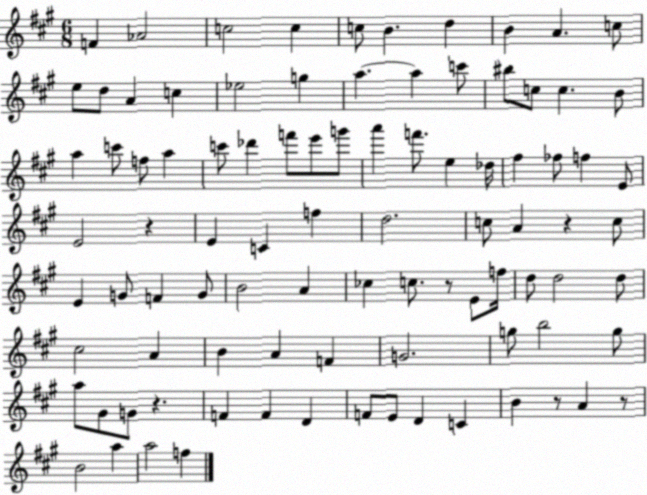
X:1
T:
M:6/8
L:1/8
K:A
=F2 _A4 | =c4 =c2 | =c B3 d2 | B2 A3 =c |
e d A2 =c2 | _e4 =g2 | a3- a2 =c' | ^b =c =c3 =B |
a2 =c' =f a2 | =c' _d'2 =f' e' =g' | a'2 =f'3/2 e2 _d/2 | f2 _f =f2 E |
E4 z2 | E2 =C2 =f2 | d6 | =c A2 z2 =c |
E2 =G =F2 =G | B4 A2 | _c2 =c3/2 z E =f/2 | d d4 d |
c4 A2 | B2 A2 =F2 | =G6 | =g b4 =g |
a G =G z3 | =F2 =F2 D2 | =F E D2 =C2 | B2 z A2 z |
B4 a2 | a4 =f2 |]